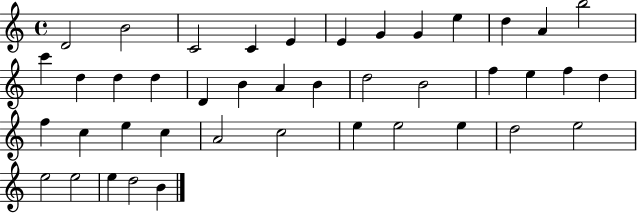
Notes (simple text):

D4/h B4/h C4/h C4/q E4/q E4/q G4/q G4/q E5/q D5/q A4/q B5/h C6/q D5/q D5/q D5/q D4/q B4/q A4/q B4/q D5/h B4/h F5/q E5/q F5/q D5/q F5/q C5/q E5/q C5/q A4/h C5/h E5/q E5/h E5/q D5/h E5/h E5/h E5/h E5/q D5/h B4/q